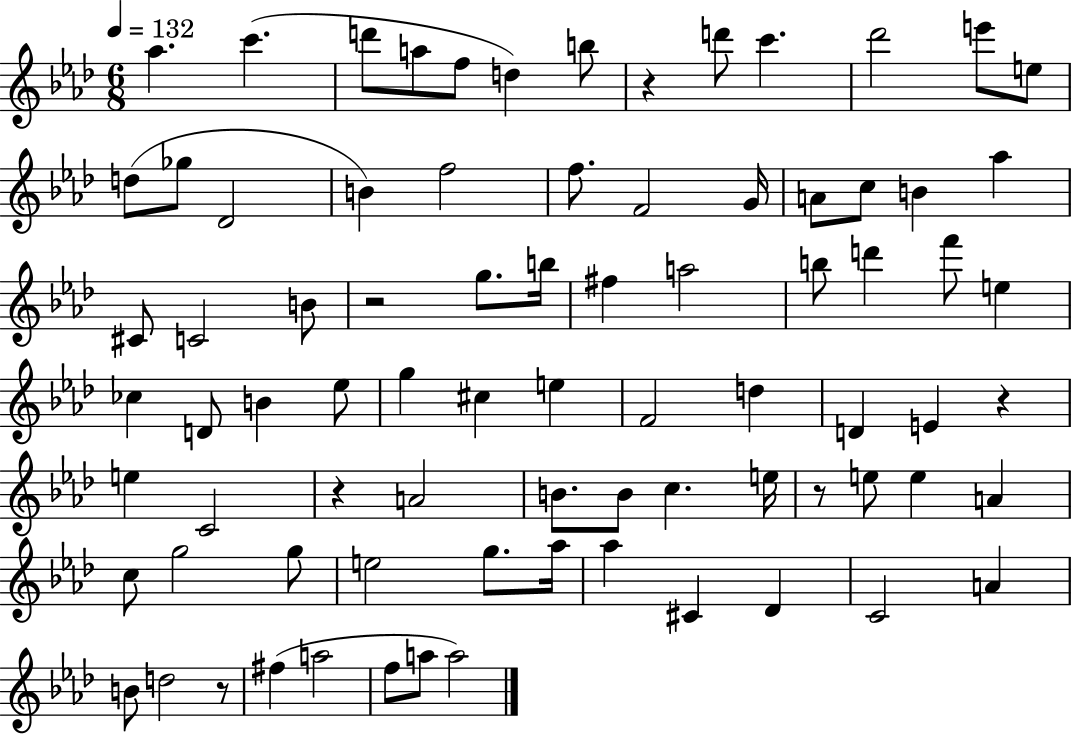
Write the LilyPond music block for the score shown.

{
  \clef treble
  \numericTimeSignature
  \time 6/8
  \key aes \major
  \tempo 4 = 132
  aes''4. c'''4.( | d'''8 a''8 f''8 d''4) b''8 | r4 d'''8 c'''4. | des'''2 e'''8 e''8 | \break d''8( ges''8 des'2 | b'4) f''2 | f''8. f'2 g'16 | a'8 c''8 b'4 aes''4 | \break cis'8 c'2 b'8 | r2 g''8. b''16 | fis''4 a''2 | b''8 d'''4 f'''8 e''4 | \break ces''4 d'8 b'4 ees''8 | g''4 cis''4 e''4 | f'2 d''4 | d'4 e'4 r4 | \break e''4 c'2 | r4 a'2 | b'8. b'8 c''4. e''16 | r8 e''8 e''4 a'4 | \break c''8 g''2 g''8 | e''2 g''8. aes''16 | aes''4 cis'4 des'4 | c'2 a'4 | \break b'8 d''2 r8 | fis''4( a''2 | f''8 a''8 a''2) | \bar "|."
}